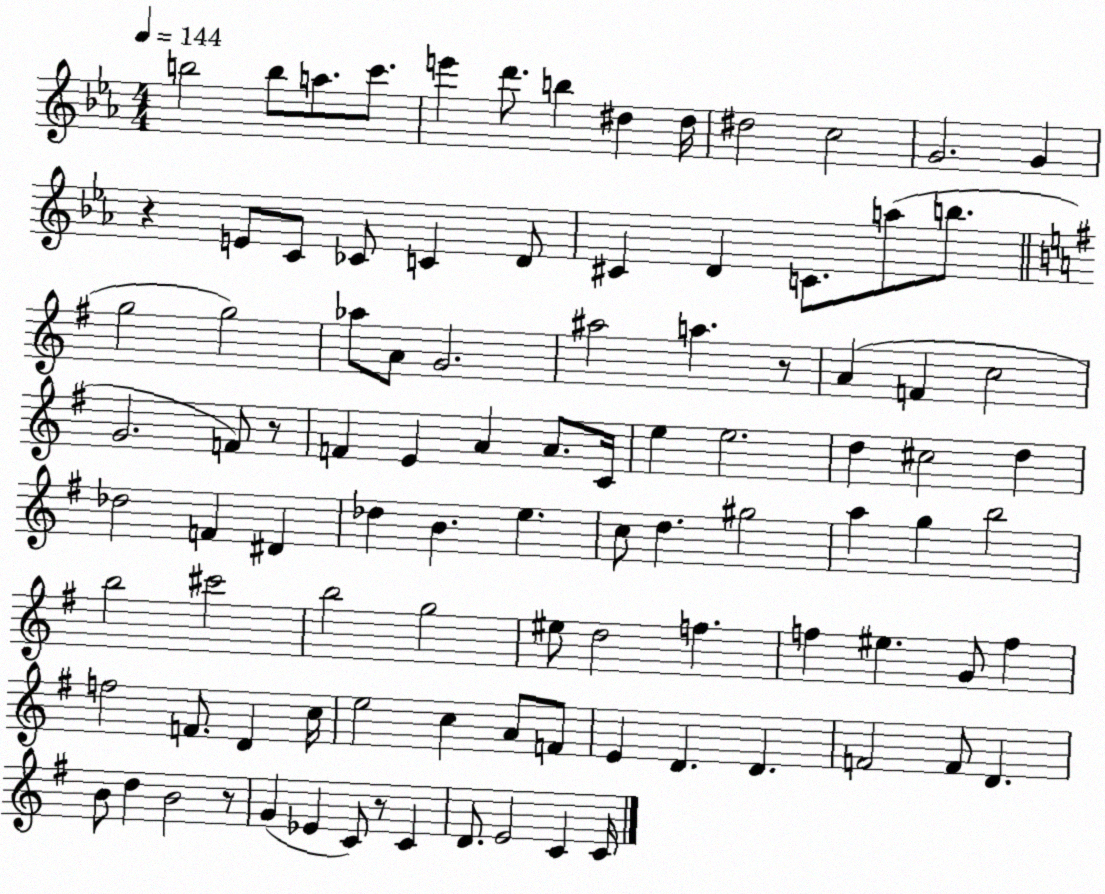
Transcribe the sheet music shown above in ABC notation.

X:1
T:
M:4/4
L:1/8
Q:1/4=144
K:Eb
=b4 =b =a3/2 c'3/2 | =e'2 d'3/2 =b2 ^d2 ^d/2 | ^d4 c4 | G6 G2 |
z2 =E C _C =C2 D | ^C2 D2 =C3/2 (=a =b3/2 ||
K:G
g4 g4) | _a =A G6 | ^a4 =a3 z | (A2 =F2 c4 |
G6 =F) z | =F2 E2 A2 A3/2 C/2 | e2 e6 | d2 ^c4 d2 |
_d4 =F2 ^D2 | _d2 B3 e3 | c d3 ^g4 | a2 g2 b4 |
b4 ^c'4 | b4 g4 | ^e d4 =f3 | =f2 ^e3 G =f2 |
=f4 =F3/2 D2 c/2 | e4 c2 A =F | E2 D3 D3 | =F4 =F D3 |
B d2 B4 z | (G2 _E2 C) z C2 | D3/2 E4 C2 C/2 |]